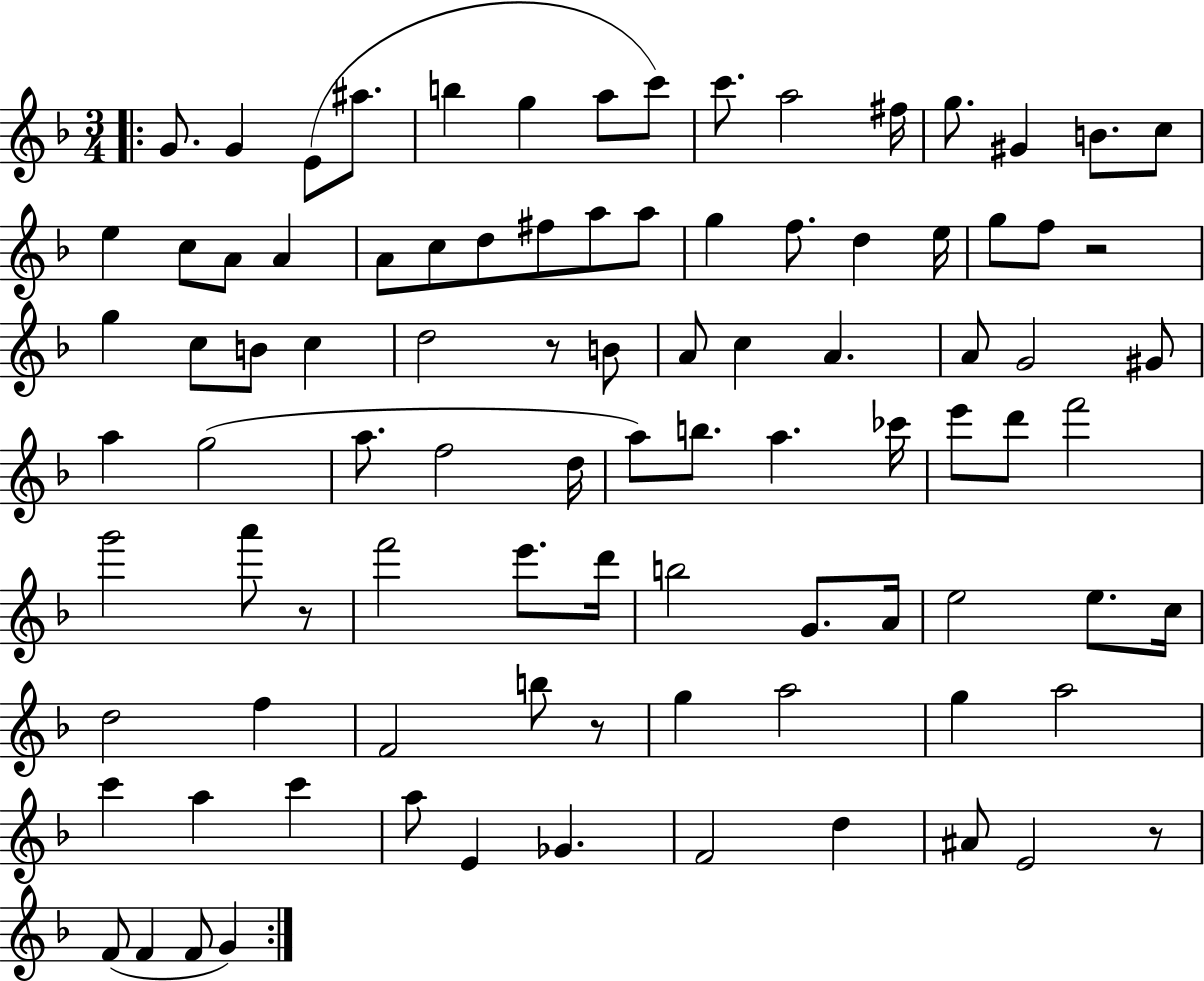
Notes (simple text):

G4/e. G4/q E4/e A#5/e. B5/q G5/q A5/e C6/e C6/e. A5/h F#5/s G5/e. G#4/q B4/e. C5/e E5/q C5/e A4/e A4/q A4/e C5/e D5/e F#5/e A5/e A5/e G5/q F5/e. D5/q E5/s G5/e F5/e R/h G5/q C5/e B4/e C5/q D5/h R/e B4/e A4/e C5/q A4/q. A4/e G4/h G#4/e A5/q G5/h A5/e. F5/h D5/s A5/e B5/e. A5/q. Cb6/s E6/e D6/e F6/h G6/h A6/e R/e F6/h E6/e. D6/s B5/h G4/e. A4/s E5/h E5/e. C5/s D5/h F5/q F4/h B5/e R/e G5/q A5/h G5/q A5/h C6/q A5/q C6/q A5/e E4/q Gb4/q. F4/h D5/q A#4/e E4/h R/e F4/e F4/q F4/e G4/q